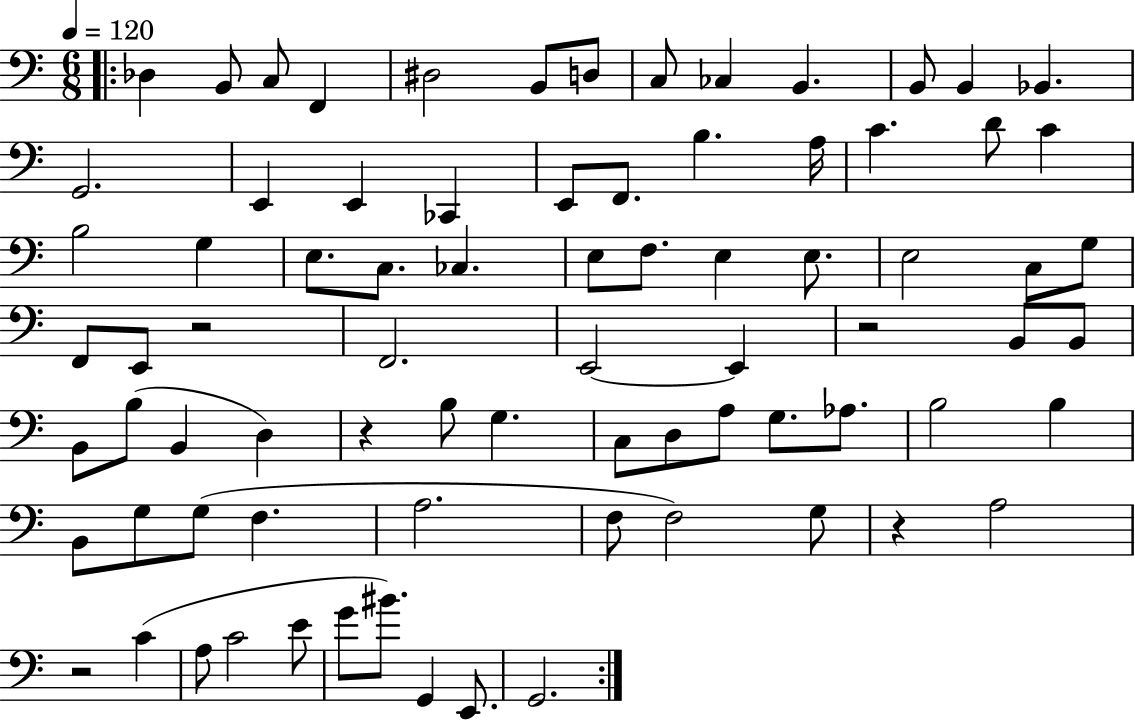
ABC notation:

X:1
T:
M:6/8
L:1/8
Q:1/4=120
K:C clef=bass
|: _D,2 B,, C, F,,2 | ^D,4 B,, =D, | C, _C,2 B,,3 | B,, B,,2 _B,,3 |
G,,6 | E,,2 E,,2 _C,,2 | E,, F,,3/2 B,3 A,/2 | C3 D C2 |
B,4 G,2 | E,3/2 C,3/2 _C,3 | E, F,3/2 E,2 E,3/2 | E,4 C, G, |
F,, E,, z4 | F,,6 | E,,4- E,,2 | z4 B,, B,, |
B,, (B, B,,2 D,2) | z2 B, G,3 | C, D, A, G,3/2 _A,3/2 | B,4 B,2 |
B,, G, (G, F,3 | A,6 | F, F,4) G, | z2 A,4 |
z4 (C2 | A, C4 E | G ^B3/2) G,,2 E,,3/2 | G,,6 :|